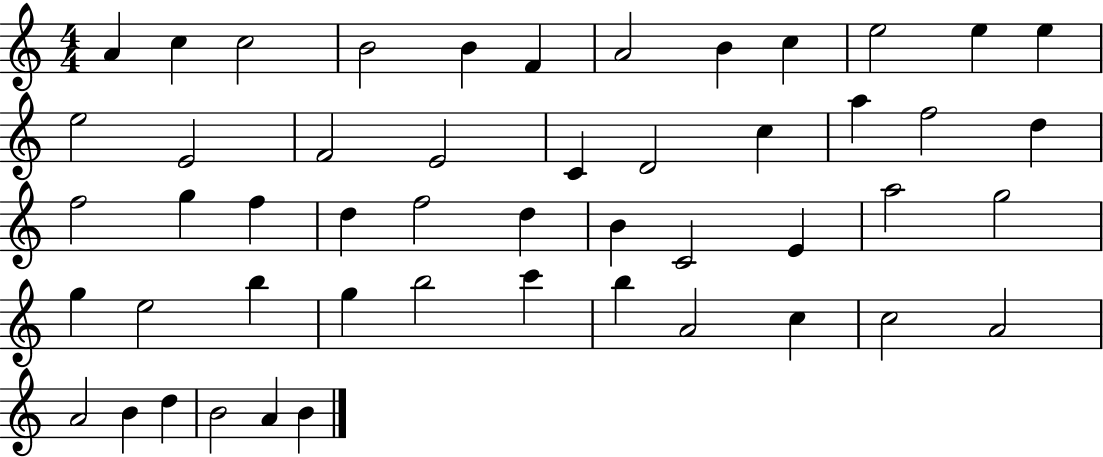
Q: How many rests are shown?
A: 0